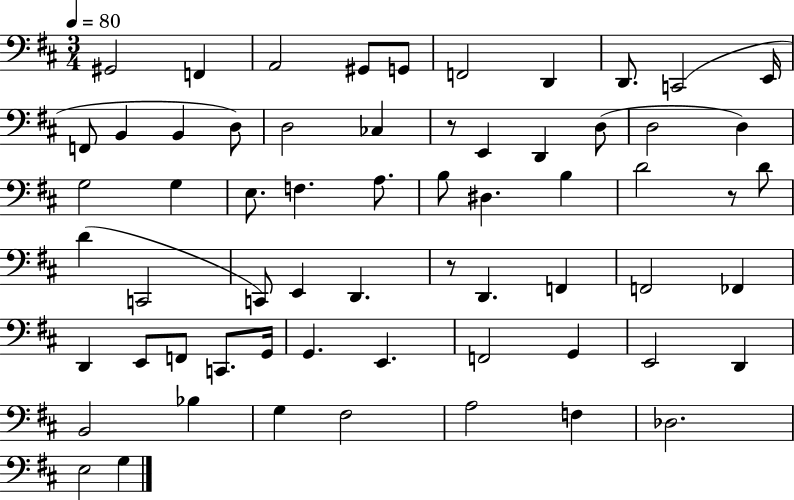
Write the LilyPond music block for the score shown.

{
  \clef bass
  \numericTimeSignature
  \time 3/4
  \key d \major
  \tempo 4 = 80
  gis,2 f,4 | a,2 gis,8 g,8 | f,2 d,4 | d,8. c,2( e,16 | \break f,8 b,4 b,4 d8) | d2 ces4 | r8 e,4 d,4 d8( | d2 d4) | \break g2 g4 | e8. f4. a8. | b8 dis4. b4 | d'2 r8 d'8 | \break d'4( c,2 | c,8) e,4 d,4. | r8 d,4. f,4 | f,2 fes,4 | \break d,4 e,8 f,8 c,8. g,16 | g,4. e,4. | f,2 g,4 | e,2 d,4 | \break b,2 bes4 | g4 fis2 | a2 f4 | des2. | \break e2 g4 | \bar "|."
}